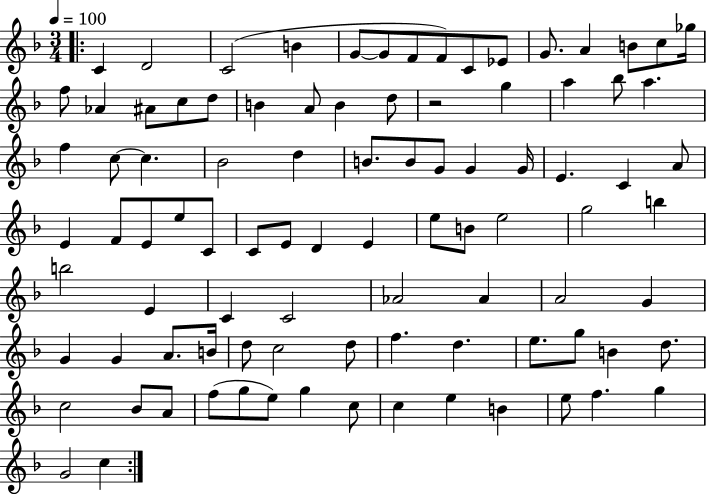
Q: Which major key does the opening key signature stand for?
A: F major